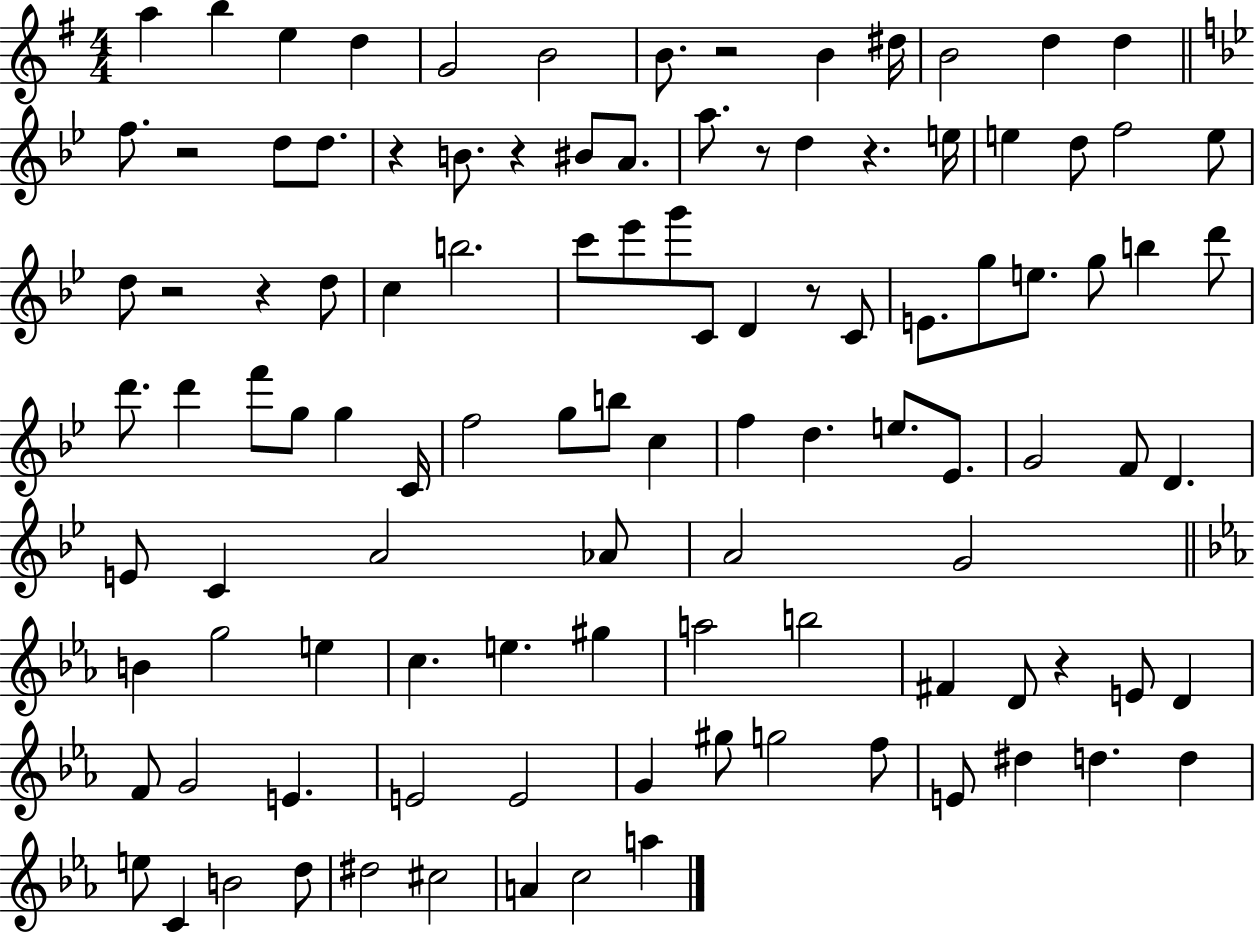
A5/q B5/q E5/q D5/q G4/h B4/h B4/e. R/h B4/q D#5/s B4/h D5/q D5/q F5/e. R/h D5/e D5/e. R/q B4/e. R/q B#4/e A4/e. A5/e. R/e D5/q R/q. E5/s E5/q D5/e F5/h E5/e D5/e R/h R/q D5/e C5/q B5/h. C6/e Eb6/e G6/e C4/e D4/q R/e C4/e E4/e. G5/e E5/e. G5/e B5/q D6/e D6/e. D6/q F6/e G5/e G5/q C4/s F5/h G5/e B5/e C5/q F5/q D5/q. E5/e. Eb4/e. G4/h F4/e D4/q. E4/e C4/q A4/h Ab4/e A4/h G4/h B4/q G5/h E5/q C5/q. E5/q. G#5/q A5/h B5/h F#4/q D4/e R/q E4/e D4/q F4/e G4/h E4/q. E4/h E4/h G4/q G#5/e G5/h F5/e E4/e D#5/q D5/q. D5/q E5/e C4/q B4/h D5/e D#5/h C#5/h A4/q C5/h A5/q